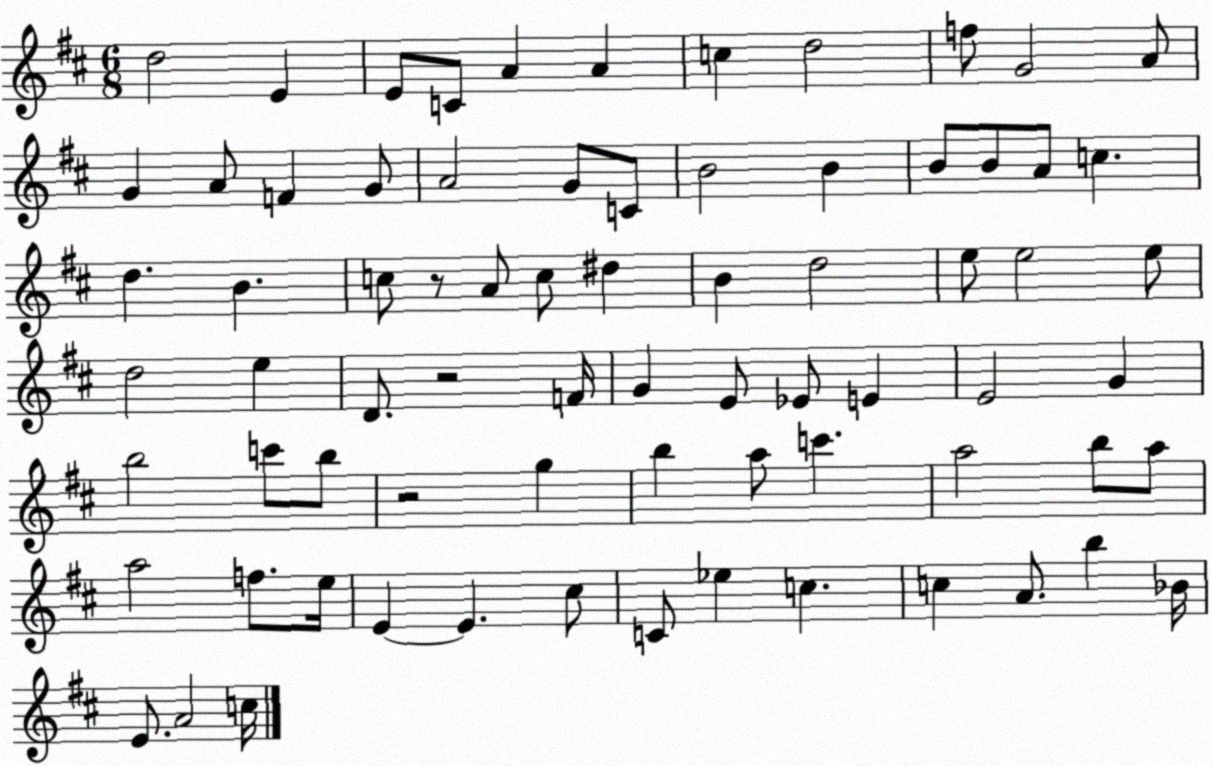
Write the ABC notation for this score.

X:1
T:
M:6/8
L:1/8
K:D
d4 E2 | E =C A2 A2 | =c2 d4 | =f G4 A |
G2 A =F2 G | A4 G =C | B4 B2 | B B A =c3 |
d3 B3 | =c z A =c ^d2 | B2 d4 | e e4 e |
d4 e2 | D3/2 z4 =F/2 | G2 E _E =E2 | E4 G2 |
b4 =c' b | z4 g2 | b2 a =c'3 | a4 b a |
a4 =f3/2 e/2 | E2- E3 c | =C _e2 =c3 | =c2 A3/2 b2 _B/2 |
E3/2 A4 =c/2 |]